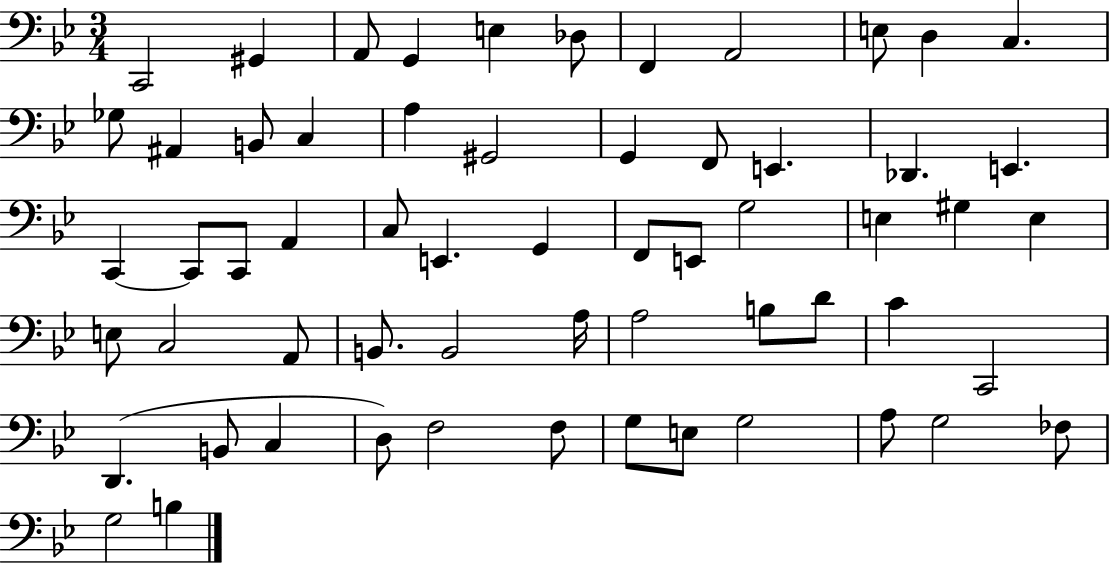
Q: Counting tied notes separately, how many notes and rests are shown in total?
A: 60